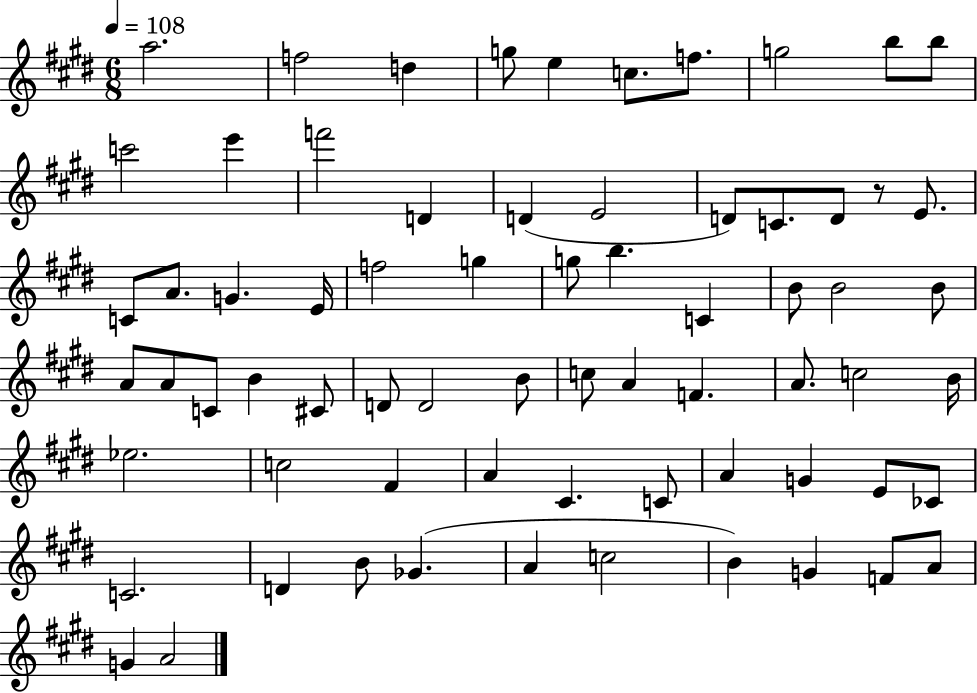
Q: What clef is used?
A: treble